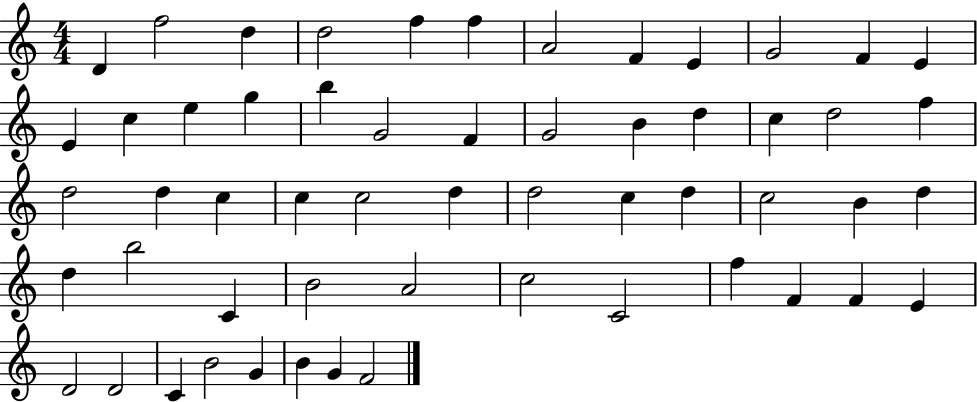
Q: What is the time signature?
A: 4/4